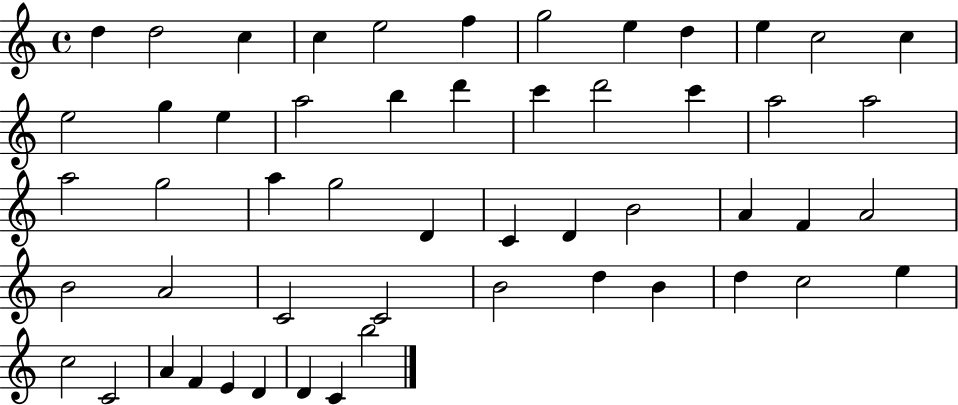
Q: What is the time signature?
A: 4/4